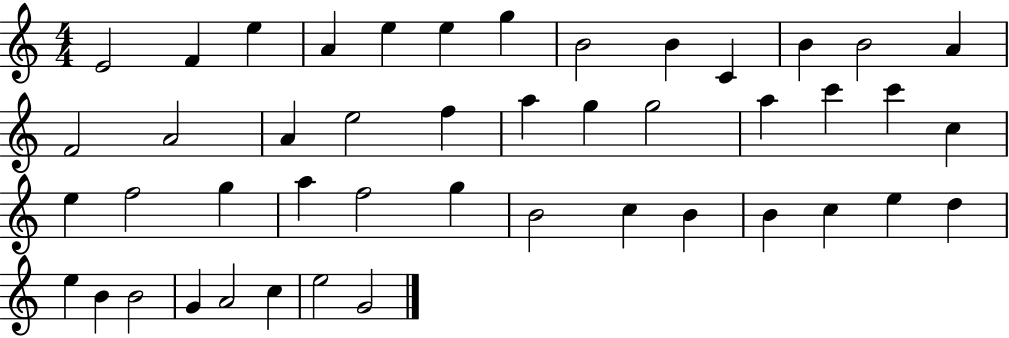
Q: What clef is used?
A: treble